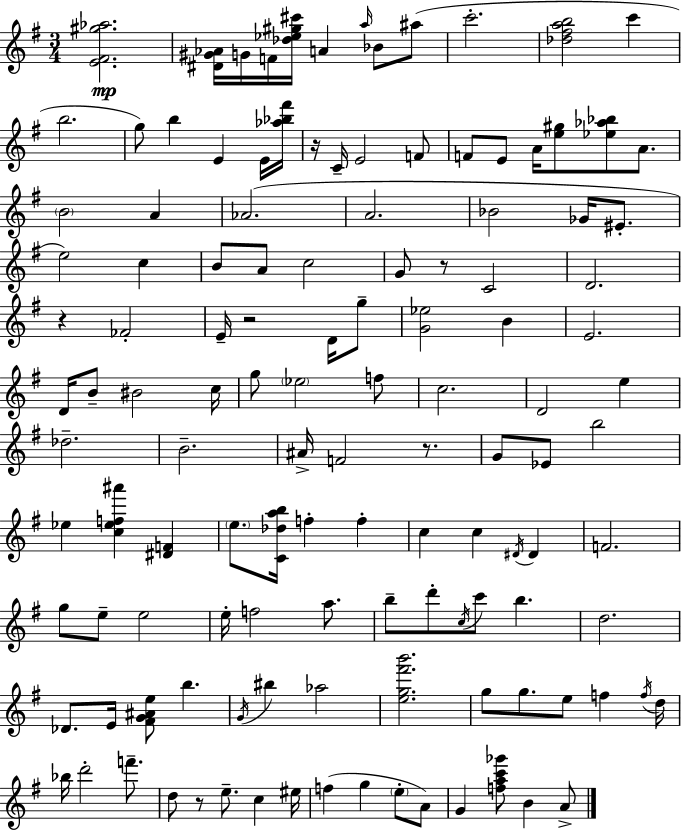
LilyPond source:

{
  \clef treble
  \numericTimeSignature
  \time 3/4
  \key e \minor
  <e' fis' gis'' aes''>2.\mp | <dis' gis' aes'>16 g'16 f'16 <des'' ees'' gis'' cis'''>16 a'4 \grace { a''16 } bes'8 ais''8( | c'''2.-. | <des'' fis'' a'' b''>2 c'''4 | \break b''2. | g''8) b''4 e'4 e'16 <aes'' bes'' fis'''>16 | r16 c'16-- e'2 f'8 | f'8 e'8 a'16 <e'' gis''>8 <ees'' aes'' bes''>8 a'8. | \break \parenthesize b'2 a'4 | aes'2.( | a'2. | bes'2 ges'16 eis'8.-. | \break e''2) c''4 | b'8 a'8 c''2 | g'8 r8 c'2 | d'2. | \break r4 fes'2-. | e'16-- r2 d'16 g''8-- | <g' ees''>2 b'4 | e'2. | \break d'16 b'8-- bis'2 c''16 | g''8 \parenthesize ees''2 f''8 | c''2. | d'2 e''4 | \break des''2.-- | b'2.-- | ais'16-> f'2 r8. | g'8 ees'8 b''2 | \break ees''4 <c'' ees'' f'' ais'''>4 <dis' f'>4 | \parenthesize e''8. <c' des'' a'' b''>16 f''4-. f''4-. | c''4 c''4 \acciaccatura { dis'16 } dis'4 | f'2. | \break g''8 e''8-- e''2 | e''16-. f''2 a''8. | b''8-- d'''8-. \acciaccatura { c''16 } c'''8 b''4. | d''2. | \break des'8. e'16 <fis' g' ais' e''>8 b''4. | \acciaccatura { g'16 } bis''4 aes''2 | <e'' g'' fis''' b'''>2. | g''8 g''8. e''8 f''4 \acciaccatura { f''16 } d''16 | \break bes''16 d'''2-. f'''8.-- | d''8 r8 e''8.-- c''4 eis''16 | f''4( g''4 \parenthesize e''8-. a'8) | g'4 <f'' a'' c''' ges'''>8 b'4 a'8-> | \break \bar "|."
}